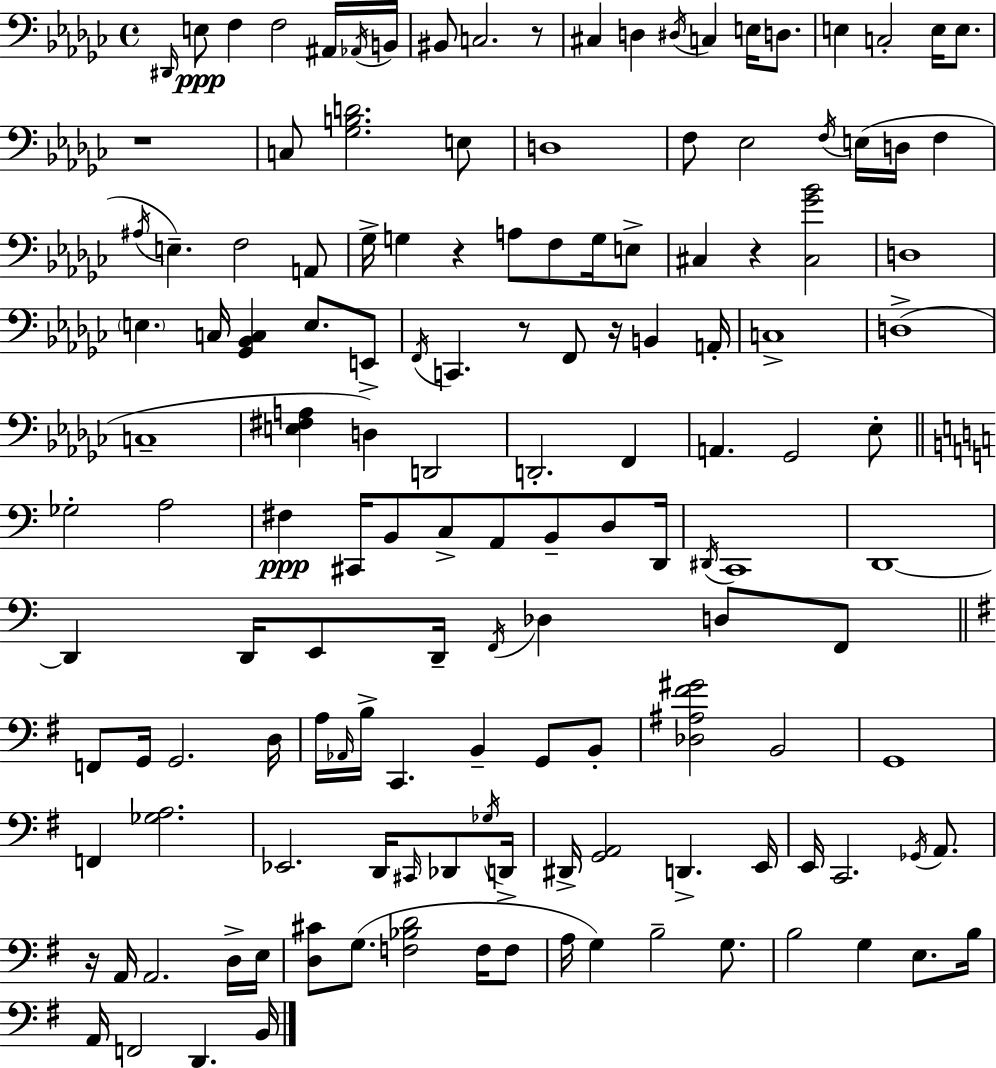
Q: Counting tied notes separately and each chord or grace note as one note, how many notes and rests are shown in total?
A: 142